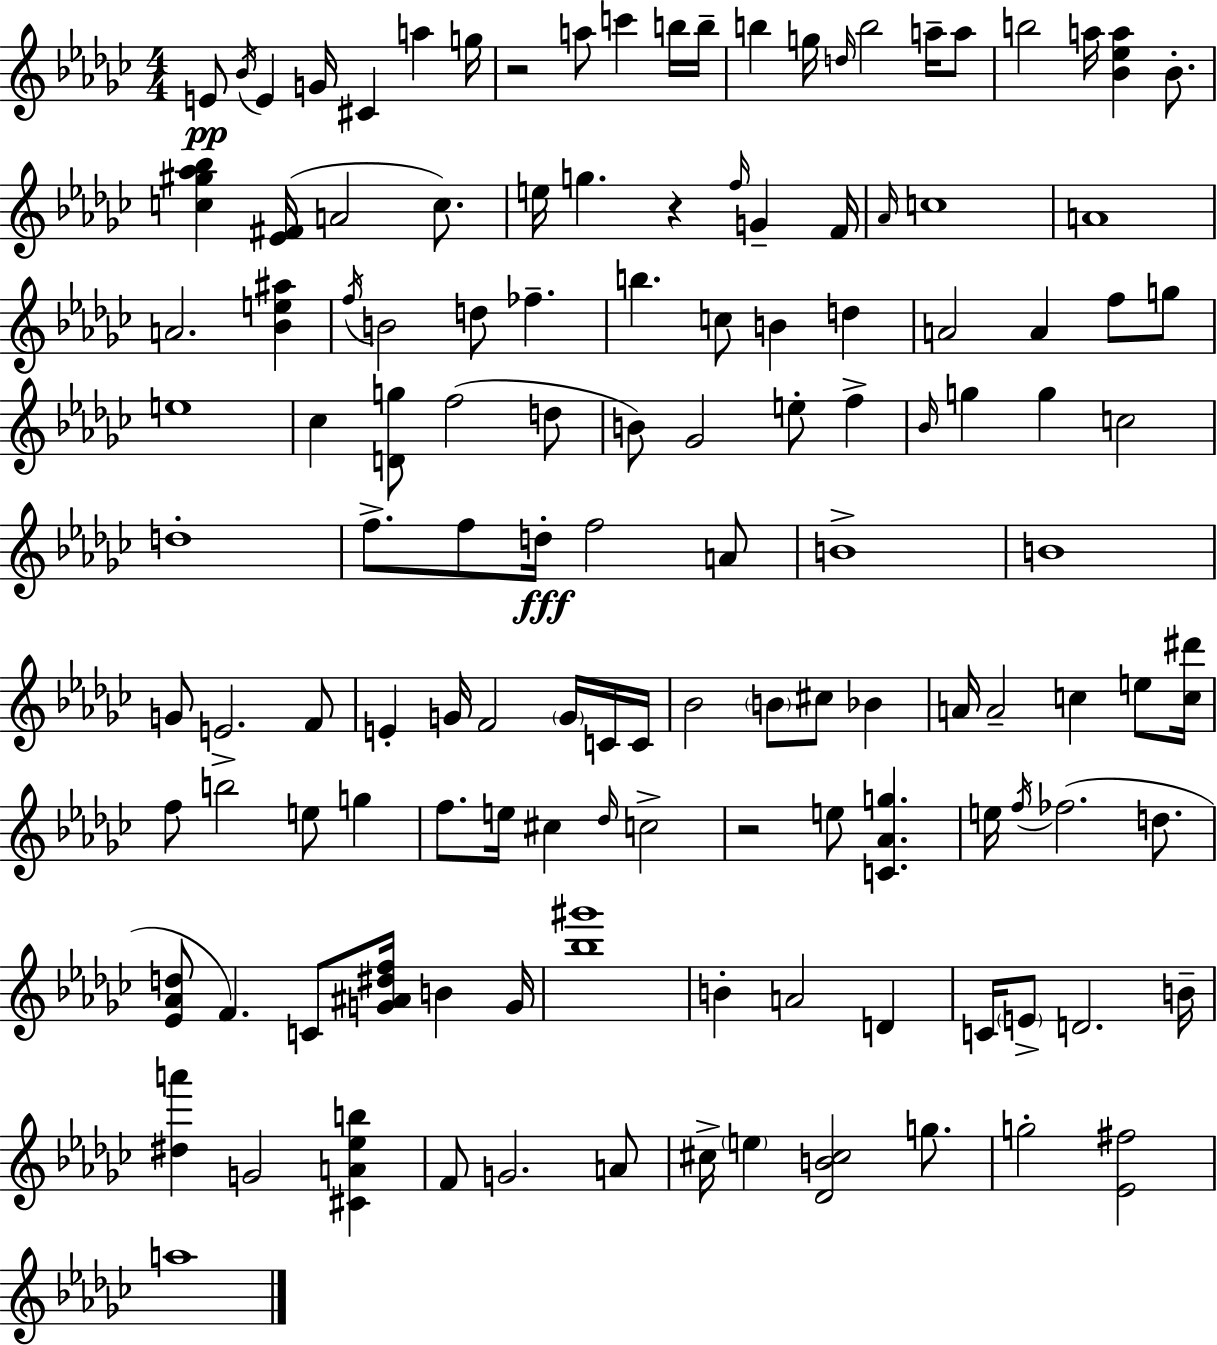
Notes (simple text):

E4/e {Bb4/s} E4/q G4/s C#4/q A5/q G5/s R/h A5/e C6/q B5/s B5/s B5/q G5/s {D5/s} B5/h A5/s A5/e B5/h A5/s [Bb4,Eb5,A5]/q Bb4/e. [C5,G#5,Ab5,Bb5]/q [Eb4,F#4]/s A4/h C5/e. E5/s G5/q. R/q {F5/s} G4/q F4/s {Ab4/s} C5/w A4/w A4/h. [Bb4,E5,A#5]/q {F5/s} B4/h D5/e Fb5/q. B5/q. C5/e B4/q D5/q A4/h A4/q F5/e G5/e E5/w Cb5/q [D4,G5]/e F5/h D5/e B4/e Gb4/h E5/e F5/q {Bb4/s} G5/q G5/q C5/h D5/w F5/e. F5/e D5/s F5/h A4/e B4/w B4/w G4/e E4/h. F4/e E4/q G4/s F4/h G4/s C4/s C4/s Bb4/h B4/e C#5/e Bb4/q A4/s A4/h C5/q E5/e [C5,D#6]/s F5/e B5/h E5/e G5/q F5/e. E5/s C#5/q {Db5/s} C5/h R/h E5/e [C4,Ab4,G5]/q. E5/s {F5/s} Fb5/h. D5/e. [Eb4,Ab4,D5]/e F4/q. C4/e [G4,A#4,D#5,F5]/s B4/q G4/s [Bb5,G#6]/w B4/q A4/h D4/q C4/s E4/e D4/h. B4/s [D#5,A6]/q G4/h [C#4,A4,Eb5,B5]/q F4/e G4/h. A4/e C#5/s E5/q [Db4,B4,C#5]/h G5/e. G5/h [Eb4,F#5]/h A5/w